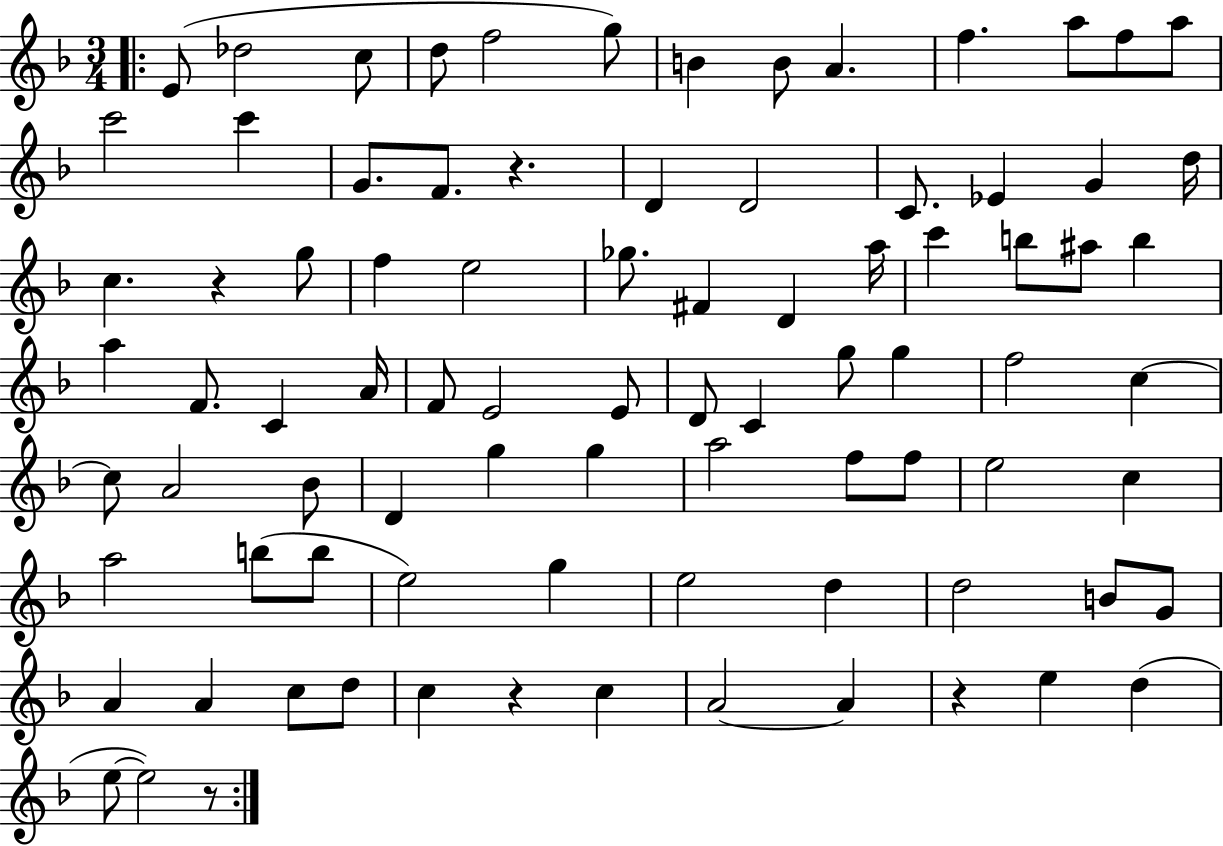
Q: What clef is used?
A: treble